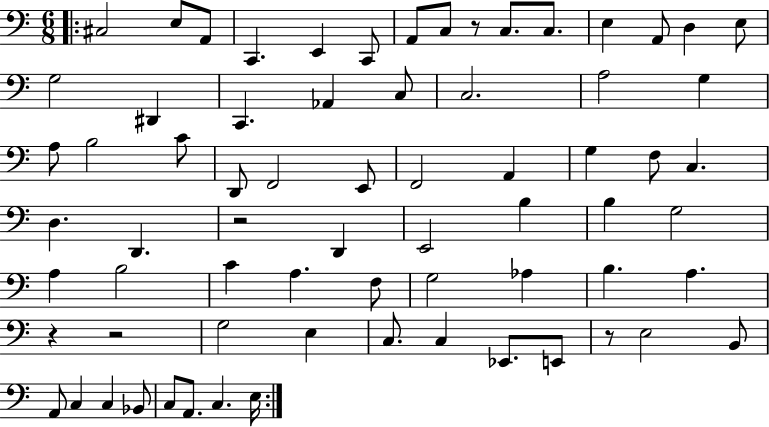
X:1
T:
M:6/8
L:1/8
K:C clef=bass
|: ^C,4 E, A,, | C,,3 E,,2 C,, | A,, C, z C,3/2 C,3/2 | E,2 A,, D,2 E, |
G,4 ^D,,2 | C,,3 _A,,2 C, | C,6 | A,4 G,2 |
A, B,4 C | D,, F,,4 E,, | F,,4 A,,2 | G,2 F, C,3 |
D,3 D,,3 | z4 D,,2 | E,,4 B,2 | B,2 G,4 |
A,2 B,4 | C2 A,3 F, | G,4 _A,2 | B,3 A,3 |
z2 z4 | G,4 E,2 | C,3/2 C,2 _E,,3/2 =E,, | z E,4 B,, |
A,, C,2 C,2 _B,, | C, A,,3/2 C,3 E,/2 :|